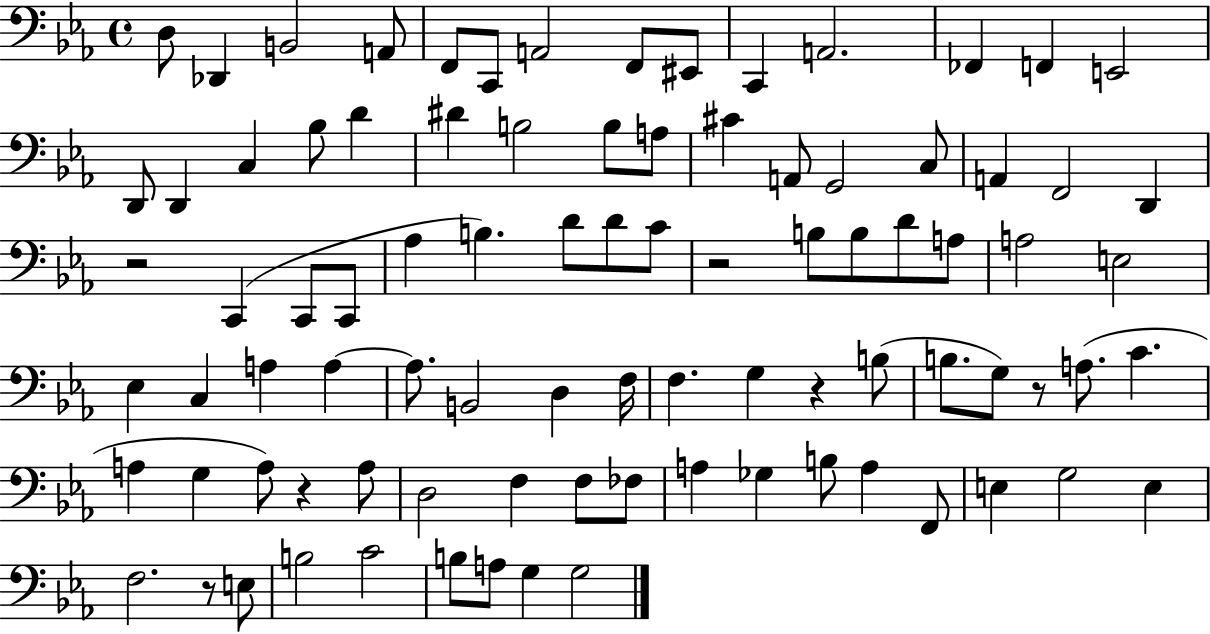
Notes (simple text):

D3/e Db2/q B2/h A2/e F2/e C2/e A2/h F2/e E#2/e C2/q A2/h. Fb2/q F2/q E2/h D2/e D2/q C3/q Bb3/e D4/q D#4/q B3/h B3/e A3/e C#4/q A2/e G2/h C3/e A2/q F2/h D2/q R/h C2/q C2/e C2/e Ab3/q B3/q. D4/e D4/e C4/e R/h B3/e B3/e D4/e A3/e A3/h E3/h Eb3/q C3/q A3/q A3/q A3/e. B2/h D3/q F3/s F3/q. G3/q R/q B3/e B3/e. G3/e R/e A3/e. C4/q. A3/q G3/q A3/e R/q A3/e D3/h F3/q F3/e Fb3/e A3/q Gb3/q B3/e A3/q F2/e E3/q G3/h E3/q F3/h. R/e E3/e B3/h C4/h B3/e A3/e G3/q G3/h